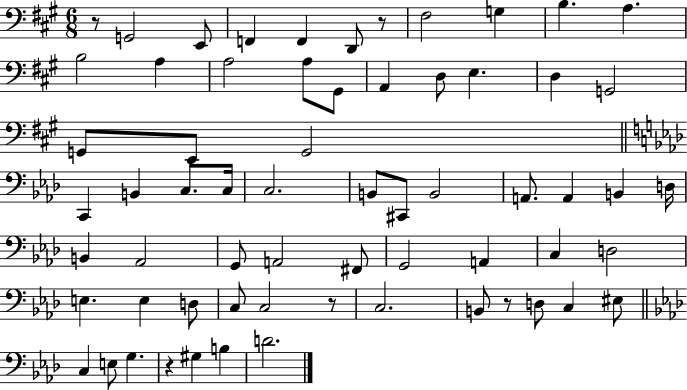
{
  \clef bass
  \numericTimeSignature
  \time 6/8
  \key a \major
  r8 g,2 e,8 | f,4 f,4 d,8 r8 | fis2 g4 | b4. a4. | \break b2 a4 | a2 a8 gis,8 | a,4 d8 e4. | d4 g,2 | \break g,8 e,8 g,2 | \bar "||" \break \key aes \major c,4 b,4 c8. c16 | c2. | b,8 cis,8 b,2 | a,8. a,4 b,4 d16 | \break b,4 aes,2 | g,8 a,2 fis,8 | g,2 a,4 | c4 d2 | \break e4. e4 d8 | c8 c2 r8 | c2. | b,8 r8 d8 c4 eis8 | \break \bar "||" \break \key f \minor c4 e8 g4. | r4 gis4 b4 | d'2. | \bar "|."
}